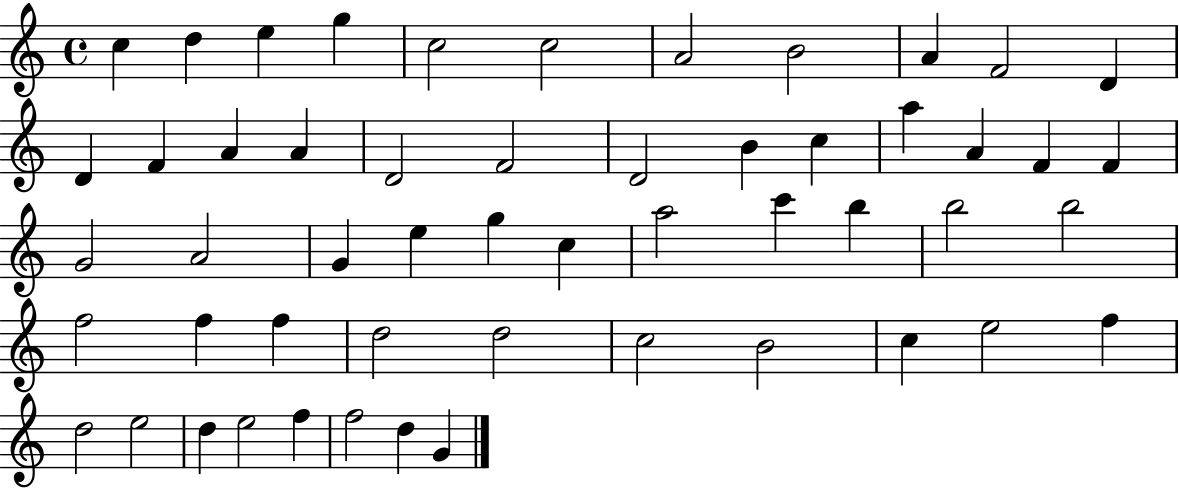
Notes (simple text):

C5/q D5/q E5/q G5/q C5/h C5/h A4/h B4/h A4/q F4/h D4/q D4/q F4/q A4/q A4/q D4/h F4/h D4/h B4/q C5/q A5/q A4/q F4/q F4/q G4/h A4/h G4/q E5/q G5/q C5/q A5/h C6/q B5/q B5/h B5/h F5/h F5/q F5/q D5/h D5/h C5/h B4/h C5/q E5/h F5/q D5/h E5/h D5/q E5/h F5/q F5/h D5/q G4/q